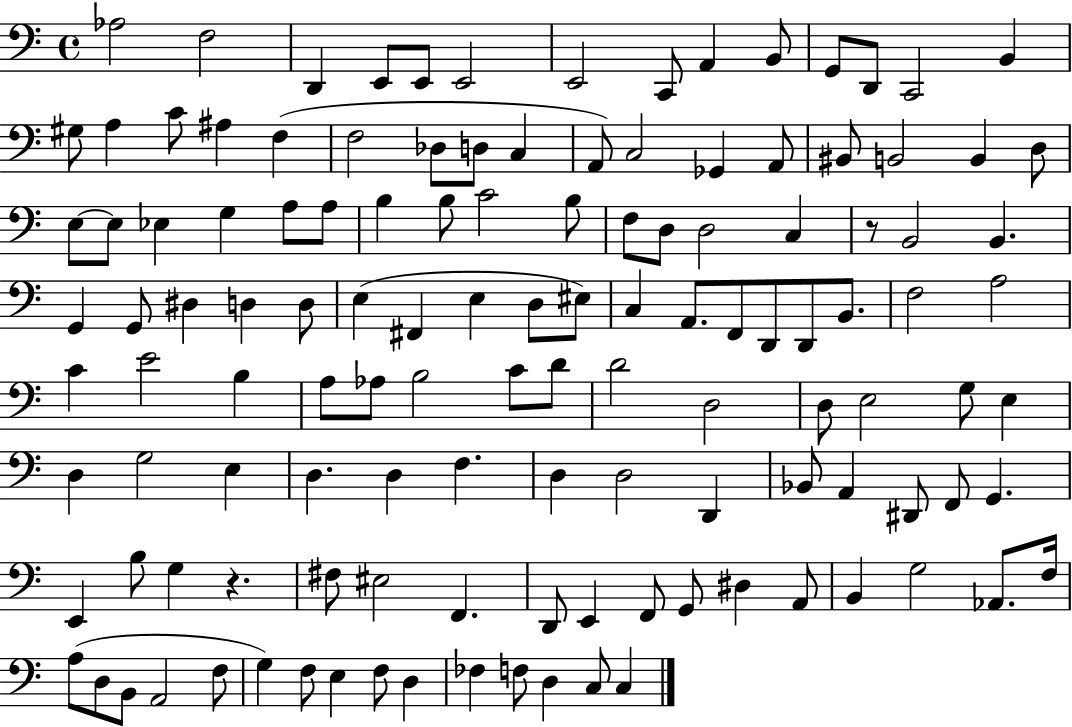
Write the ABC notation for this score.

X:1
T:
M:C
L:1/8
K:C clef=bass
_A,4 F,4 | D,,2 E,, E,, E,,4 | E,,4 C,, A,,2 B,, | G,, D,, C,,4 B,,2 |
^G, A,2 C ^A,2 (F,2 | F,4 _D, =D, C,2 | A,,) C,4 _G,,2 A,, | ^B,, =B,,4 =B,,2 D, |
E,- E, _E,2 G,2 A, A, | B,2 B, C4 B, | F, D, D,4 C,2 | z B,,4 B,,3 |
G,,2 G,, ^D,2 =D,2 =D, | (E,2 ^F,,2 E,2 D, ^E,) | C,2 A,,3/2 F,, D,, D,, B,,3/2 | F,4 A,4 |
C2 E4 B,2 | A, _A, B,4 C D | D4 D,4 | D, E,4 G, E,2 |
D,2 G,4 E,2 | D,3 D,2 F,3 | D,2 D,4 D,,2 | _B,, A,,2 ^D,, F,, G,,3 |
E,,2 B, G,2 z3 | ^F, ^E,4 =F,,3 | D,, E,,2 F,, G,, ^D,2 A,, | B,,2 G,4 _A,,3/2 F,/2 |
(A, D, B,, A,,4 F, | G,2) F, E,2 F, D,2 | _F,2 =F, D,2 C, C,2 |]